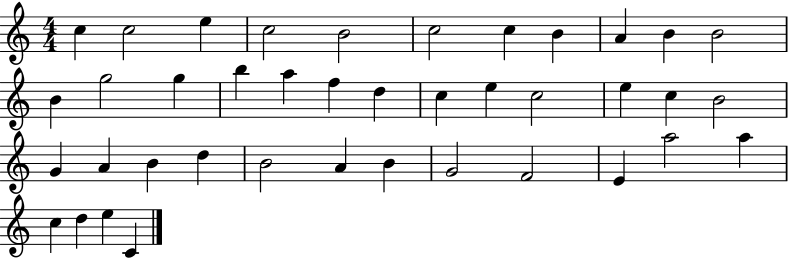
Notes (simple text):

C5/q C5/h E5/q C5/h B4/h C5/h C5/q B4/q A4/q B4/q B4/h B4/q G5/h G5/q B5/q A5/q F5/q D5/q C5/q E5/q C5/h E5/q C5/q B4/h G4/q A4/q B4/q D5/q B4/h A4/q B4/q G4/h F4/h E4/q A5/h A5/q C5/q D5/q E5/q C4/q